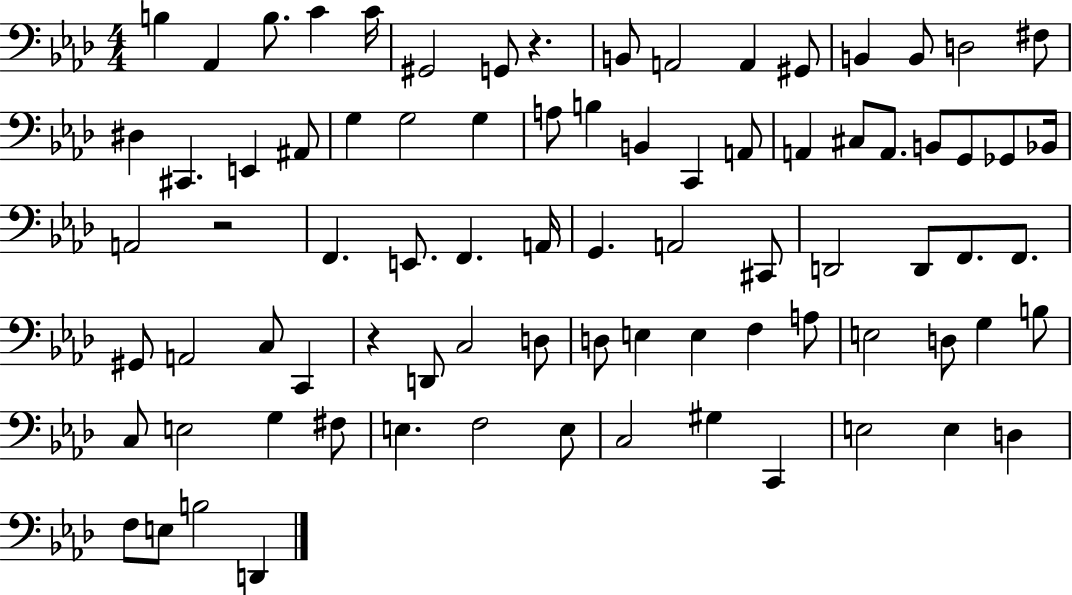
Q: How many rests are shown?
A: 3